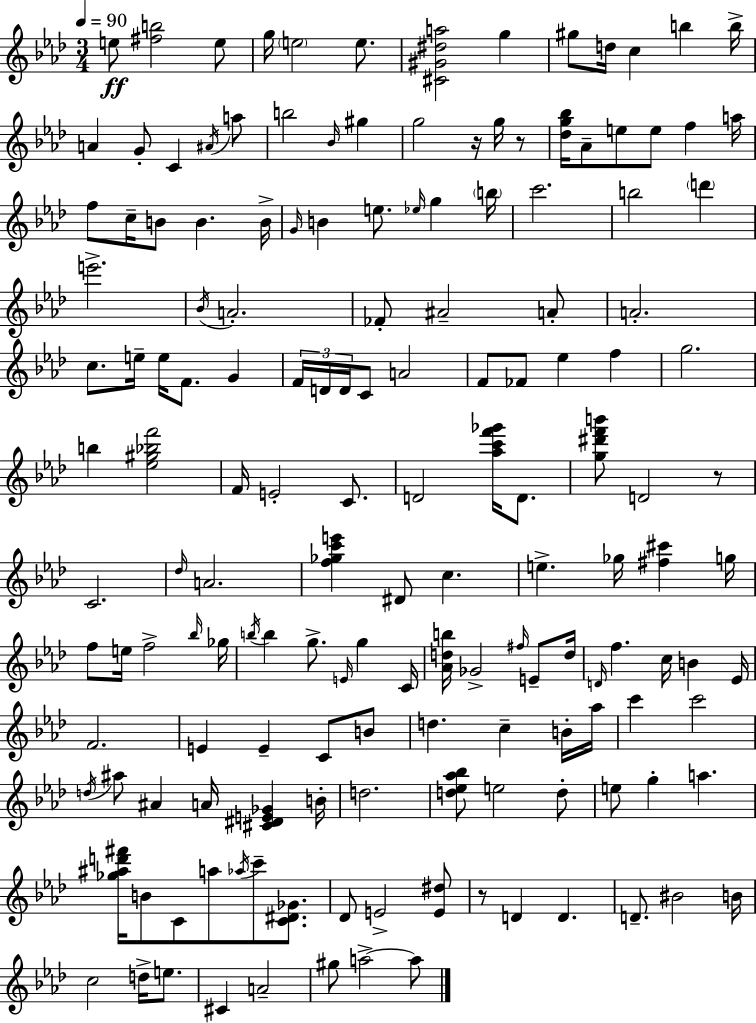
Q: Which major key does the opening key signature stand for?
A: Ab major